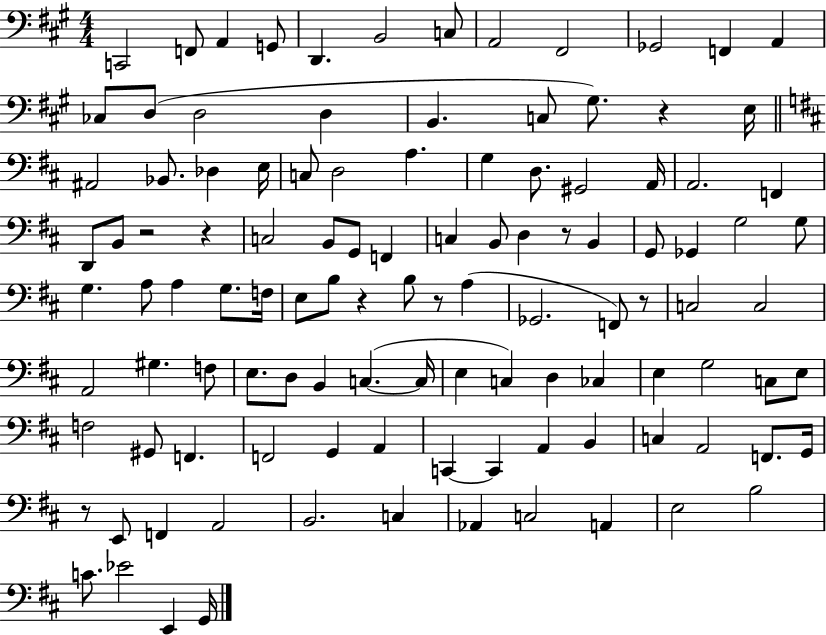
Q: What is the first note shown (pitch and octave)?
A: C2